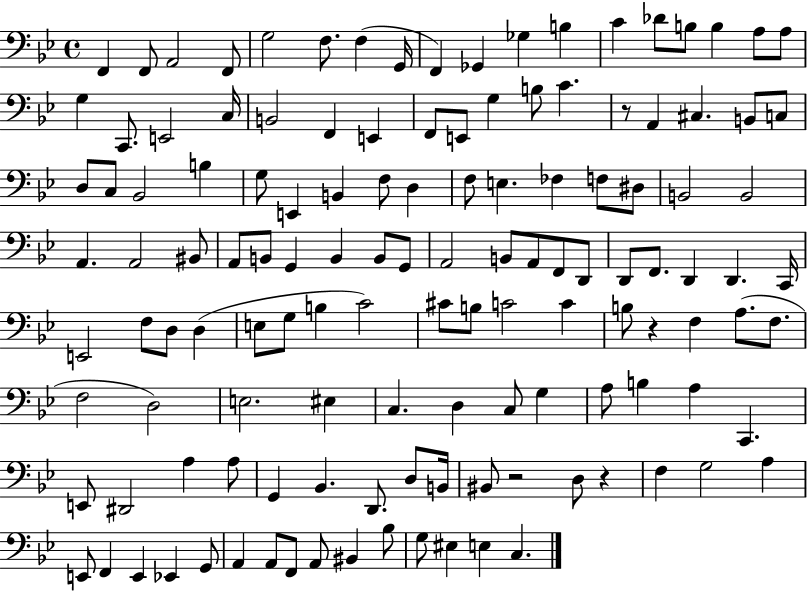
{
  \clef bass
  \time 4/4
  \defaultTimeSignature
  \key bes \major
  f,4 f,8 a,2 f,8 | g2 f8. f4( g,16 | f,4) ges,4 ges4 b4 | c'4 des'8 b8 b4 a8 a8 | \break g4 c,8. e,2 c16 | b,2 f,4 e,4 | f,8 e,8 g4 b8 c'4. | r8 a,4 cis4. b,8 c8 | \break d8 c8 bes,2 b4 | g8 e,4 b,4 f8 d4 | f8 e4. fes4 f8 dis8 | b,2 b,2 | \break a,4. a,2 bis,8 | a,8 b,8 g,4 b,4 b,8 g,8 | a,2 b,8 a,8 f,8 d,8 | d,8 f,8. d,4 d,4. c,16 | \break e,2 f8 d8 d4( | e8 g8 b4 c'2) | cis'8 b8 c'2 c'4 | b8 r4 f4 a8.( f8. | \break f2 d2) | e2. eis4 | c4. d4 c8 g4 | a8 b4 a4 c,4. | \break e,8 dis,2 a4 a8 | g,4 bes,4. d,8. d8 b,16 | bis,8 r2 d8 r4 | f4 g2 a4 | \break e,8 f,4 e,4 ees,4 g,8 | a,4 a,8 f,8 a,8 bis,4 bes8 | g8 eis4 e4 c4. | \bar "|."
}